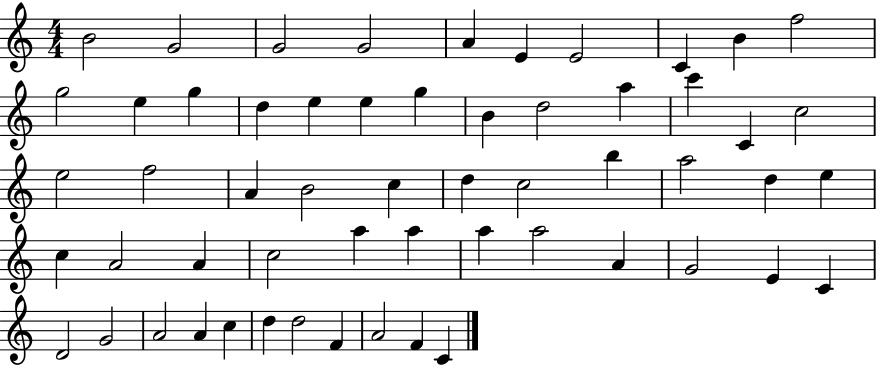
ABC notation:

X:1
T:
M:4/4
L:1/8
K:C
B4 G4 | G4 G4 | A2 E2 E4 | C2 B2 f4 |
g4 e2 g2 | d2 e2 e2 g2 | B2 d4 a2 | c'2 C2 c4 |
e4 f4 | A2 B4 c2 | d2 c4 b2 | a4 d2 e2 |
c2 A4 A2 | c4 a2 a2 | a2 a4 A2 | G4 E2 C2 |
D4 G4 | A4 A2 c2 | d2 d4 F2 | A4 F2 C2 |]